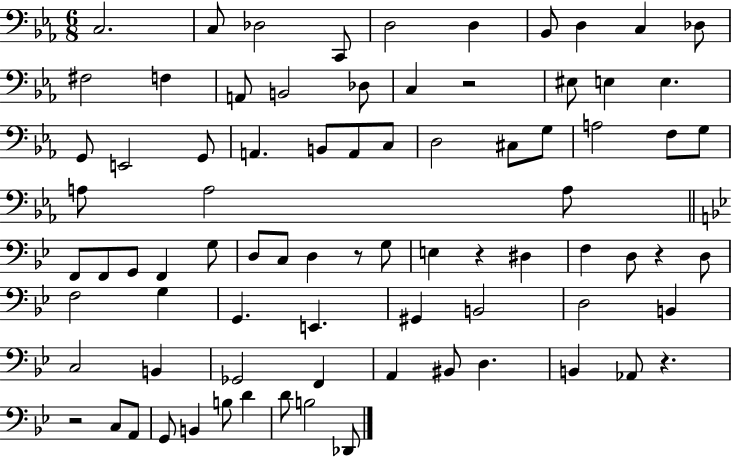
{
  \clef bass
  \numericTimeSignature
  \time 6/8
  \key ees \major
  c2. | c8 des2 c,8 | d2 d4 | bes,8 d4 c4 des8 | \break fis2 f4 | a,8 b,2 des8 | c4 r2 | eis8 e4 e4. | \break g,8 e,2 g,8 | a,4. b,8 a,8 c8 | d2 cis8 g8 | a2 f8 g8 | \break a8 a2 a8 | \bar "||" \break \key bes \major f,8 f,8 g,8 f,4 g8 | d8 c8 d4 r8 g8 | e4 r4 dis4 | f4 d8 r4 d8 | \break f2 g4 | g,4. e,4. | gis,4 b,2 | d2 b,4 | \break c2 b,4 | ges,2 f,4 | a,4 bis,8 d4. | b,4 aes,8 r4. | \break r2 c8 a,8 | g,8 b,4 b8 d'4 | d'8 b2 des,8 | \bar "|."
}